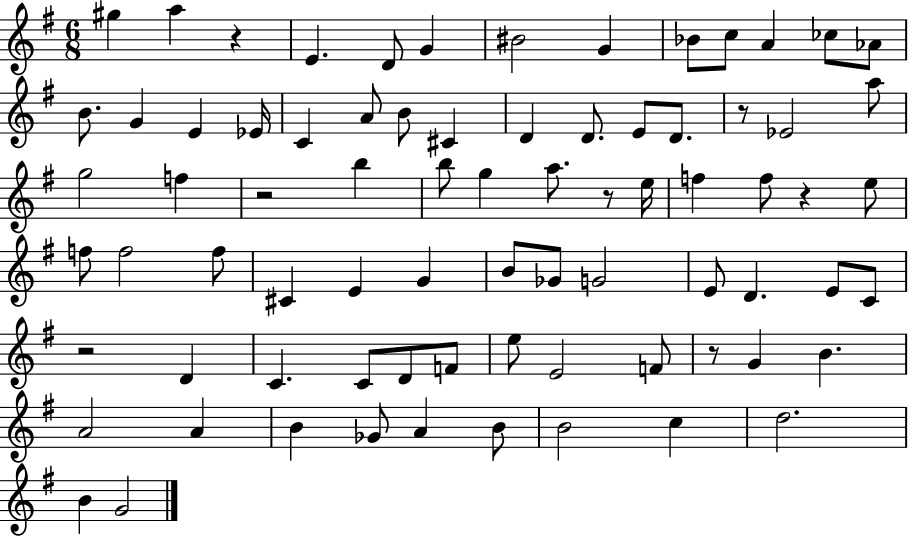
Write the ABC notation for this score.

X:1
T:
M:6/8
L:1/8
K:G
^g2 a2 z2 | E3 D G2 | ^B4 G2 | _B c A2 _c _A |
B3/2 G2 E2 _E/2 | C2 A B ^C2 | D2 D3/2 E D3/2 | z _E4 a |
g4 =f2 | z4 b2 | b g2 a3/2 z e/2 | =f2 =f z2 e |
=f =f4 =f | ^C2 E2 G2 | B _G =G4 | E D3 E C |
z4 D2 | C3 C D =F | e E4 =F | z G2 B3 |
A4 A2 | B2 _G A2 B | B4 c2 | d6 |
B2 G4 |]